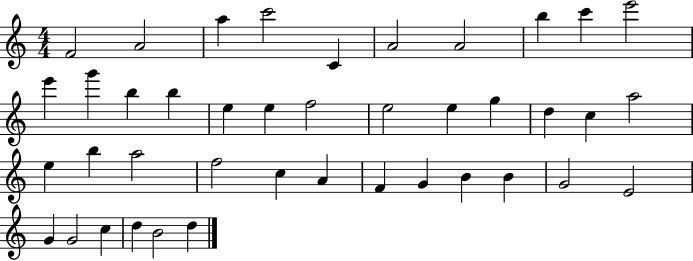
{
  \clef treble
  \numericTimeSignature
  \time 4/4
  \key c \major
  f'2 a'2 | a''4 c'''2 c'4 | a'2 a'2 | b''4 c'''4 e'''2 | \break e'''4 g'''4 b''4 b''4 | e''4 e''4 f''2 | e''2 e''4 g''4 | d''4 c''4 a''2 | \break e''4 b''4 a''2 | f''2 c''4 a'4 | f'4 g'4 b'4 b'4 | g'2 e'2 | \break g'4 g'2 c''4 | d''4 b'2 d''4 | \bar "|."
}